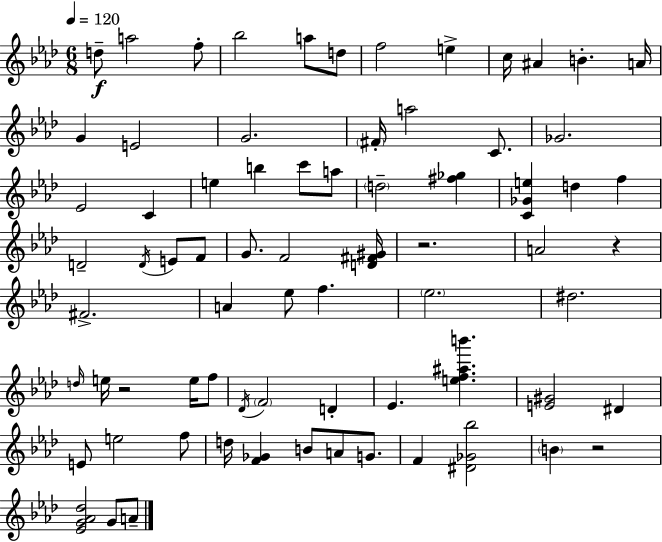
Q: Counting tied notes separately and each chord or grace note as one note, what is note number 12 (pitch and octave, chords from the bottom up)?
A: A4